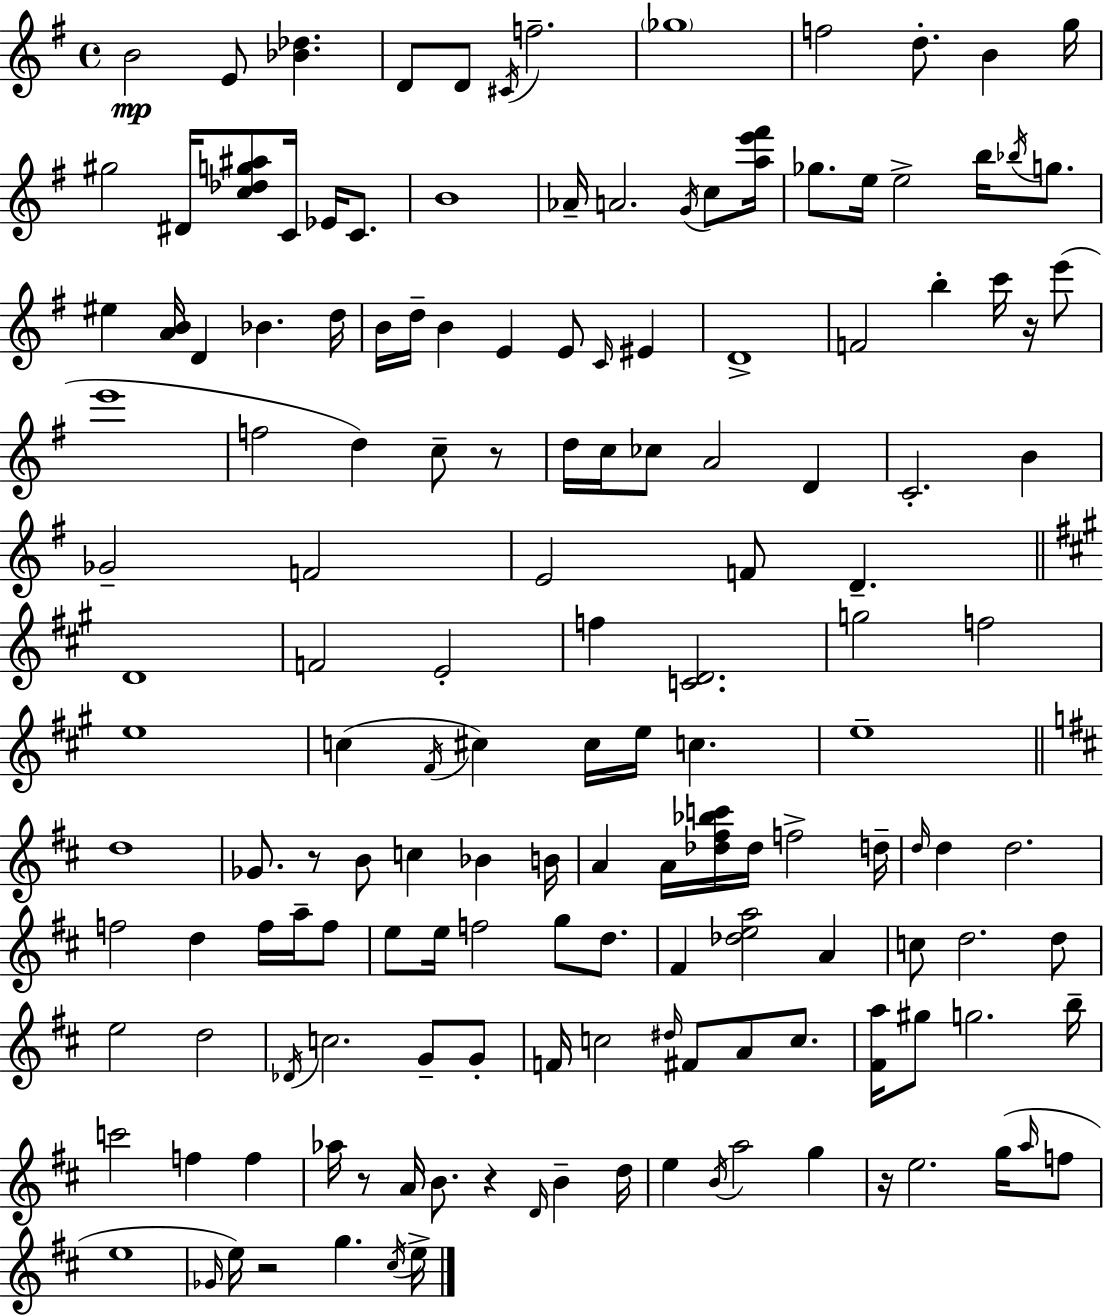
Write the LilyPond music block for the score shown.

{
  \clef treble
  \time 4/4
  \defaultTimeSignature
  \key g \major
  b'2\mp e'8 <bes' des''>4. | d'8 d'8 \acciaccatura { cis'16 } f''2.-- | \parenthesize ges''1 | f''2 d''8.-. b'4 g''16 | \break gis''2 dis'16 <c'' des'' g'' ais''>8 c'16 ees'16 c'8. | b'1 | aes'16-- a'2. \acciaccatura { g'16 } c''8 <a'' e''' fis'''>16 | ges''8. e''16 e''2-> b''16 \acciaccatura { bes''16 } g''8. | \break eis''4 <a' b'>16 d'4 bes'4. d''16 | b'16 d''16-- b'4 e'4 e'8 \grace { c'16 } eis'4 | d'1-> | f'2 b''4-. c'''16 r16 e'''8( | \break e'''1 | f''2 d''4) c''8-- r8 | d''16 c''16 ces''8 a'2 d'4 | c'2.-. b'4 | \break ges'2-- f'2 | e'2 f'8 d'4.-- | \bar "||" \break \key a \major d'1 | f'2 e'2-. | f''4 <c' d'>2. | g''2 f''2 | \break e''1 | c''4( \acciaccatura { fis'16 } cis''4) cis''16 e''16 c''4. | e''1-- | \bar "||" \break \key d \major d''1 | ges'8. r8 b'8 c''4 bes'4 b'16 | a'4 a'16 <des'' fis'' bes'' c'''>16 des''16 f''2-> d''16-- | \grace { d''16 } d''4 d''2. | \break f''2 d''4 f''16 a''16-- f''8 | e''8 e''16 f''2 g''8 d''8. | fis'4 <des'' e'' a''>2 a'4 | c''8 d''2. d''8 | \break e''2 d''2 | \acciaccatura { des'16 } c''2. g'8-- g'8-. | f'16 c''2 \grace { dis''16 } fis'8 a'8 c''8. | <fis' a''>16 gis''8 g''2. b''16-- | \break c'''2 f''4 f''4 | aes''16 r8 a'16 b'8. r4 \grace { d'16 } b'4-- d''16 | e''4 \acciaccatura { b'16 } a''2 g''4 | r16 e''2. g''16( \grace { a''16 } f''8 | \break e''1 | \grace { ges'16 } e''16) r2 g''4. \acciaccatura { cis''16 } e''16-> | \bar "|."
}